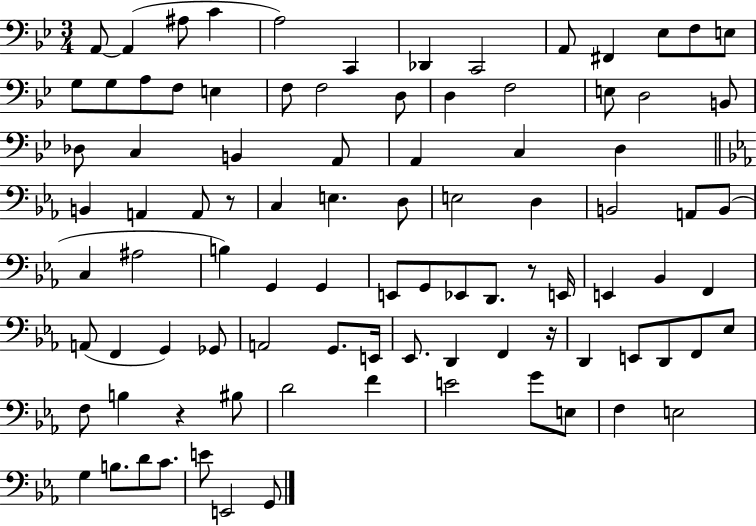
A2/e A2/q A#3/e C4/q A3/h C2/q Db2/q C2/h A2/e F#2/q Eb3/e F3/e E3/e G3/e G3/e A3/e F3/e E3/q F3/e F3/h D3/e D3/q F3/h E3/e D3/h B2/e Db3/e C3/q B2/q A2/e A2/q C3/q D3/q B2/q A2/q A2/e R/e C3/q E3/q. D3/e E3/h D3/q B2/h A2/e B2/e C3/q A#3/h B3/q G2/q G2/q E2/e G2/e Eb2/e D2/e. R/e E2/s E2/q Bb2/q F2/q A2/e F2/q G2/q Gb2/e A2/h G2/e. E2/s Eb2/e. D2/q F2/q R/s D2/q E2/e D2/e F2/e Eb3/e F3/e B3/q R/q B#3/e D4/h F4/q E4/h G4/e E3/e F3/q E3/h G3/q B3/e. D4/e C4/e. E4/e E2/h G2/e